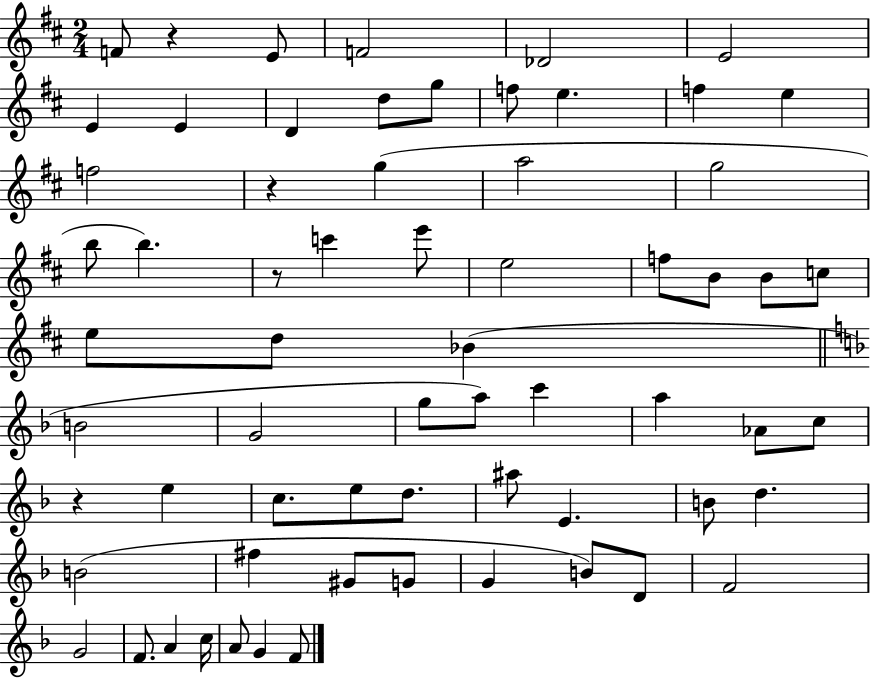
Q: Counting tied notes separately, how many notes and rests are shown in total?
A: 65